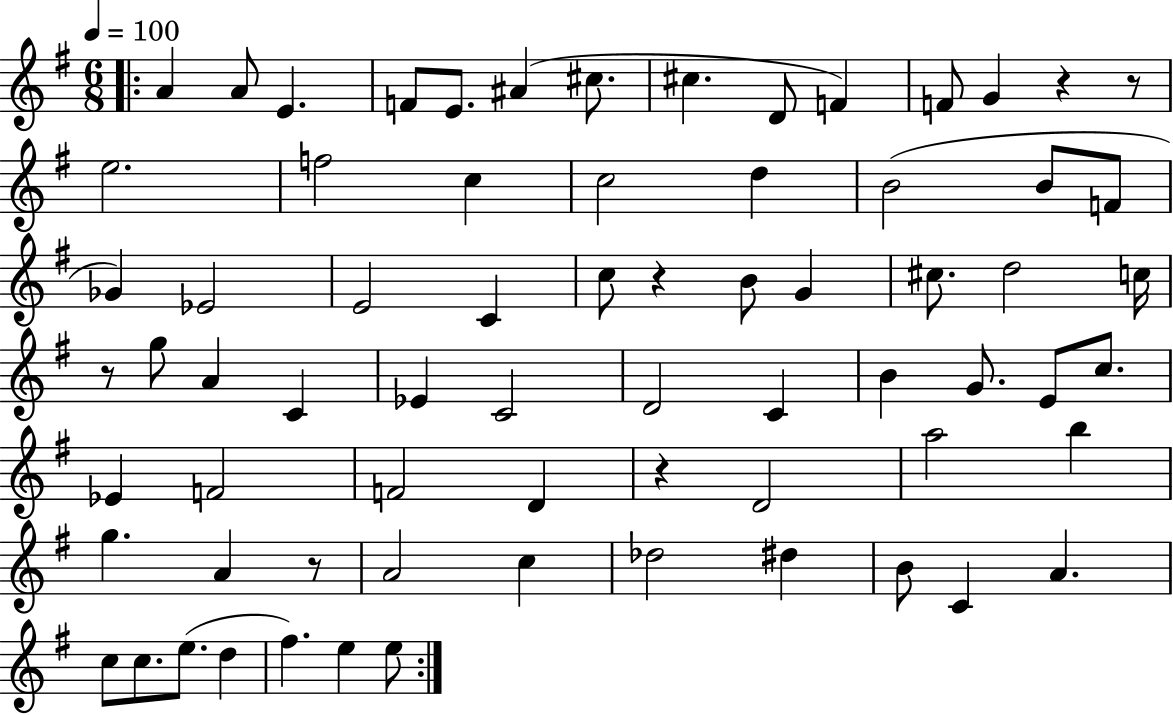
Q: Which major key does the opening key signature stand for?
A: G major